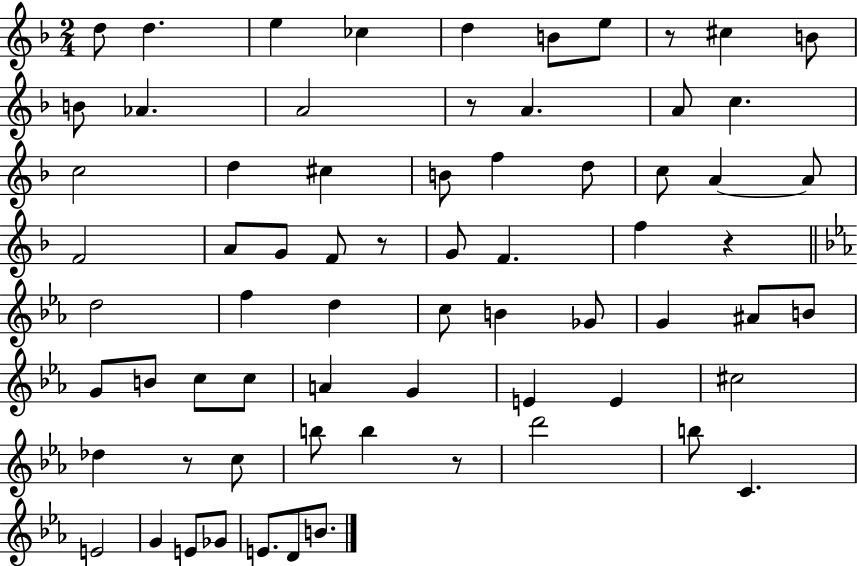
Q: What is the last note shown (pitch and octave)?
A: B4